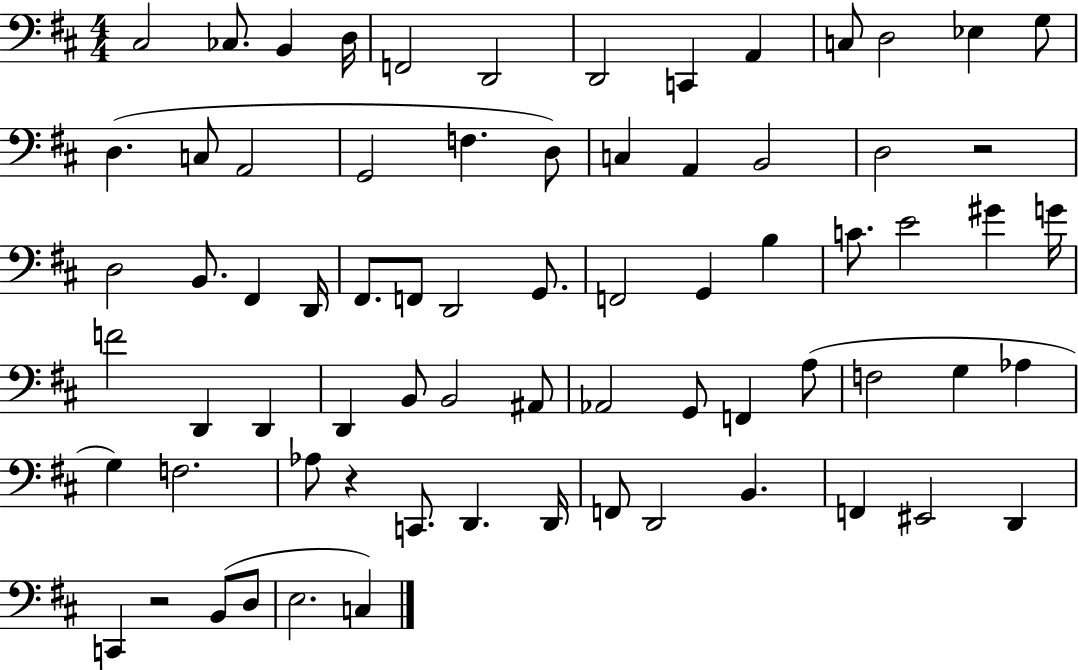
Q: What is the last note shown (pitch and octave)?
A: C3